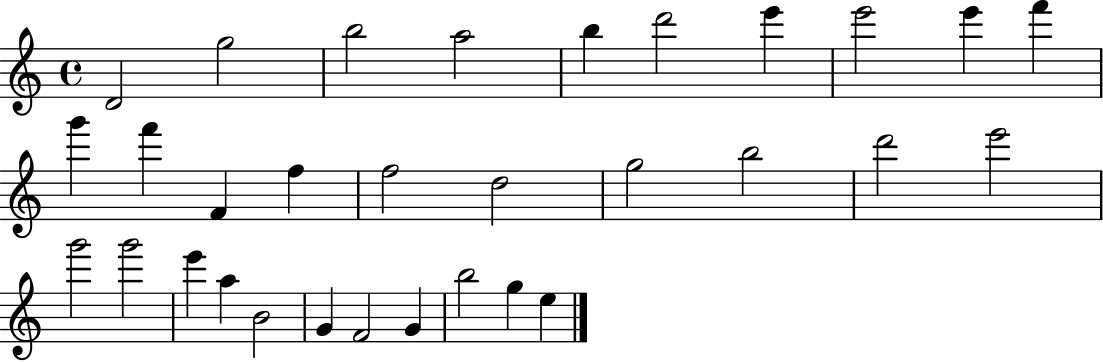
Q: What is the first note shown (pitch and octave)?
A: D4